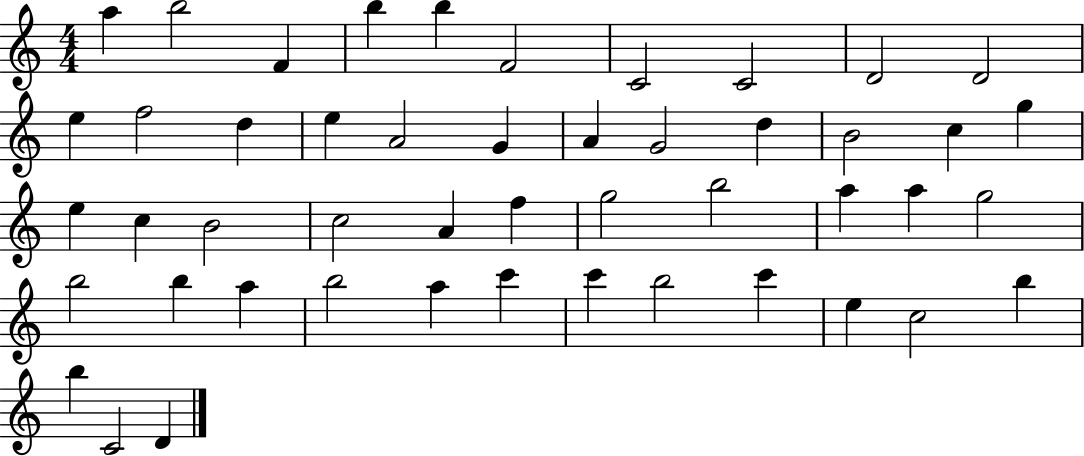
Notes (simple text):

A5/q B5/h F4/q B5/q B5/q F4/h C4/h C4/h D4/h D4/h E5/q F5/h D5/q E5/q A4/h G4/q A4/q G4/h D5/q B4/h C5/q G5/q E5/q C5/q B4/h C5/h A4/q F5/q G5/h B5/h A5/q A5/q G5/h B5/h B5/q A5/q B5/h A5/q C6/q C6/q B5/h C6/q E5/q C5/h B5/q B5/q C4/h D4/q